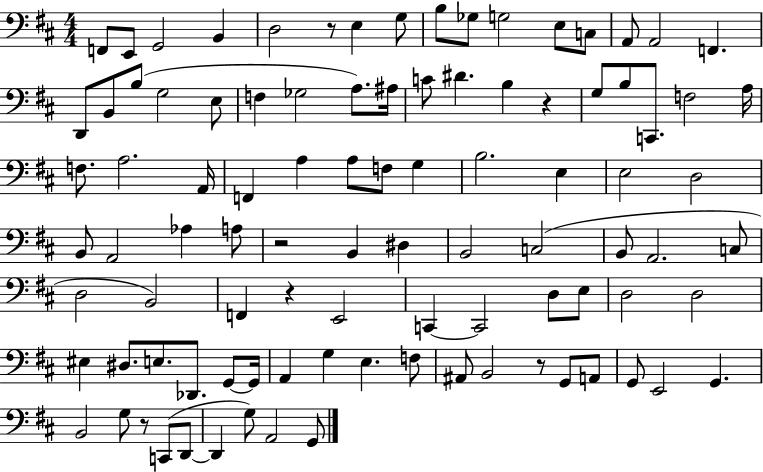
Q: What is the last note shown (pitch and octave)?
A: G2